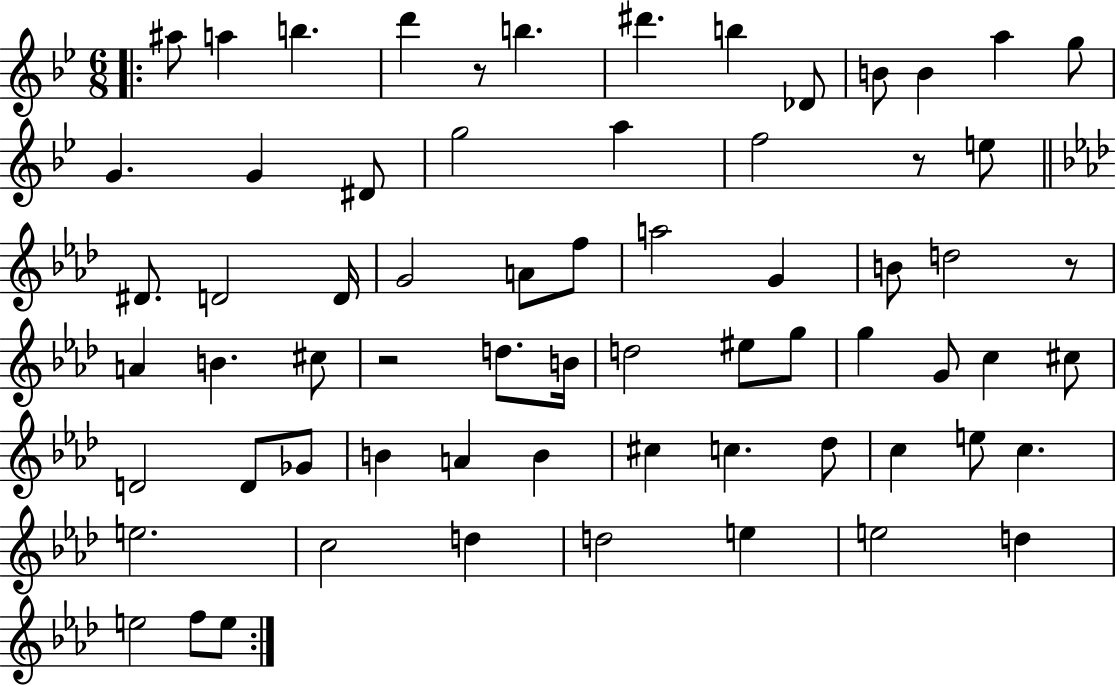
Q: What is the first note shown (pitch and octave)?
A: A#5